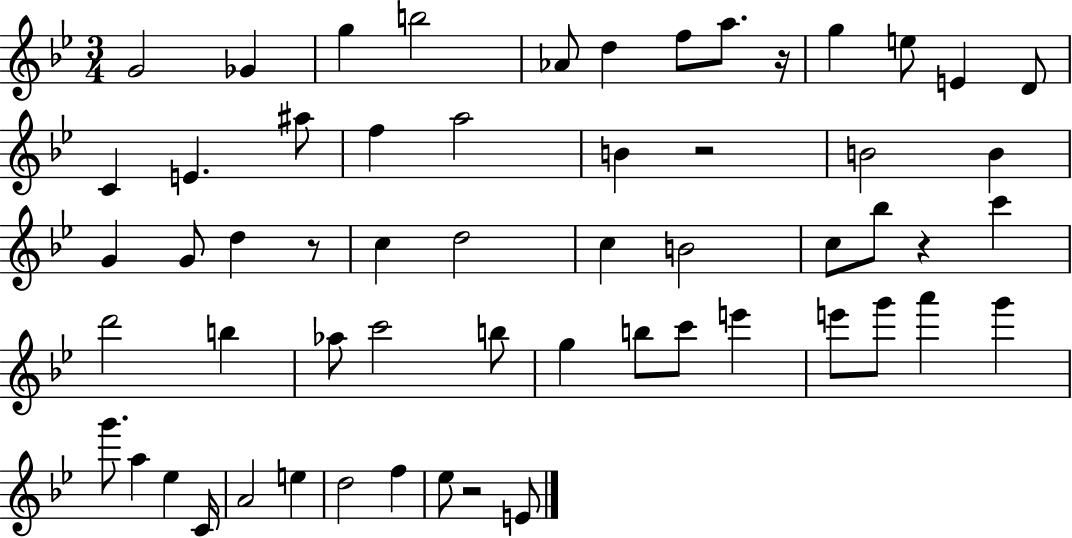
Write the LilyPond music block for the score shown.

{
  \clef treble
  \numericTimeSignature
  \time 3/4
  \key bes \major
  g'2 ges'4 | g''4 b''2 | aes'8 d''4 f''8 a''8. r16 | g''4 e''8 e'4 d'8 | \break c'4 e'4. ais''8 | f''4 a''2 | b'4 r2 | b'2 b'4 | \break g'4 g'8 d''4 r8 | c''4 d''2 | c''4 b'2 | c''8 bes''8 r4 c'''4 | \break d'''2 b''4 | aes''8 c'''2 b''8 | g''4 b''8 c'''8 e'''4 | e'''8 g'''8 a'''4 g'''4 | \break g'''8. a''4 ees''4 c'16 | a'2 e''4 | d''2 f''4 | ees''8 r2 e'8 | \break \bar "|."
}